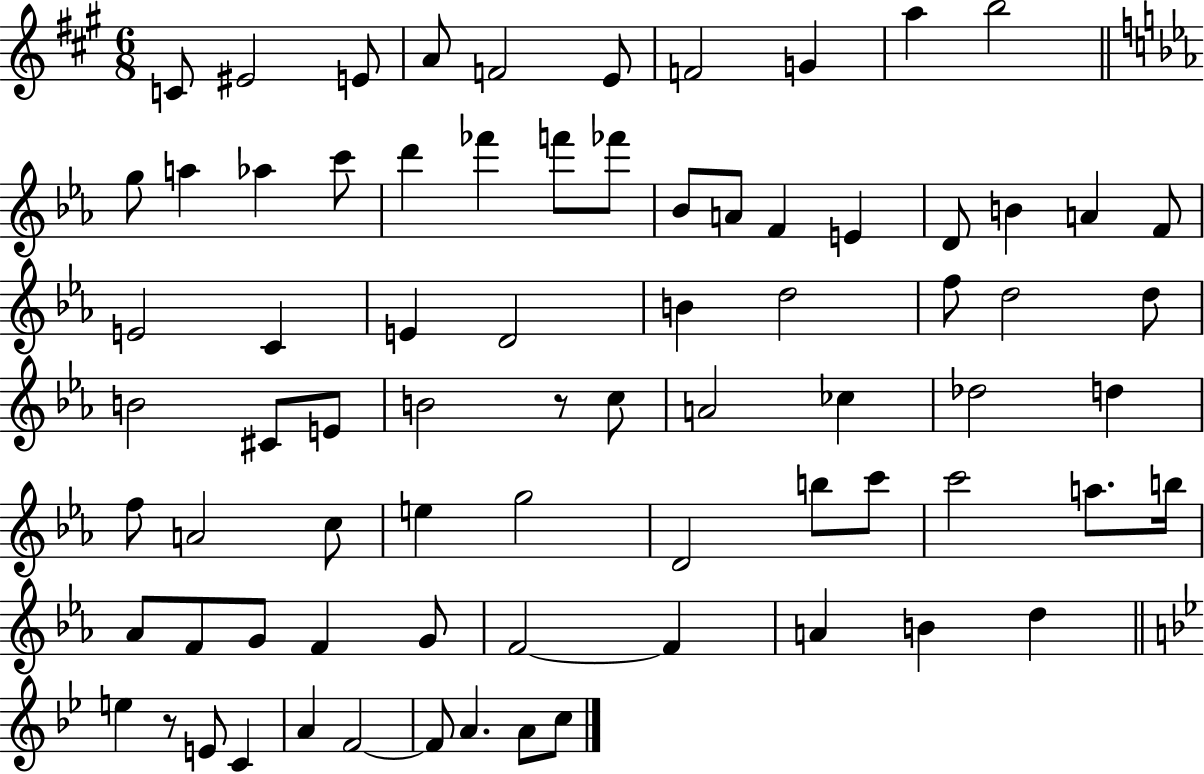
C4/e E#4/h E4/e A4/e F4/h E4/e F4/h G4/q A5/q B5/h G5/e A5/q Ab5/q C6/e D6/q Fb6/q F6/e Fb6/e Bb4/e A4/e F4/q E4/q D4/e B4/q A4/q F4/e E4/h C4/q E4/q D4/h B4/q D5/h F5/e D5/h D5/e B4/h C#4/e E4/e B4/h R/e C5/e A4/h Cb5/q Db5/h D5/q F5/e A4/h C5/e E5/q G5/h D4/h B5/e C6/e C6/h A5/e. B5/s Ab4/e F4/e G4/e F4/q G4/e F4/h F4/q A4/q B4/q D5/q E5/q R/e E4/e C4/q A4/q F4/h F4/e A4/q. A4/e C5/e